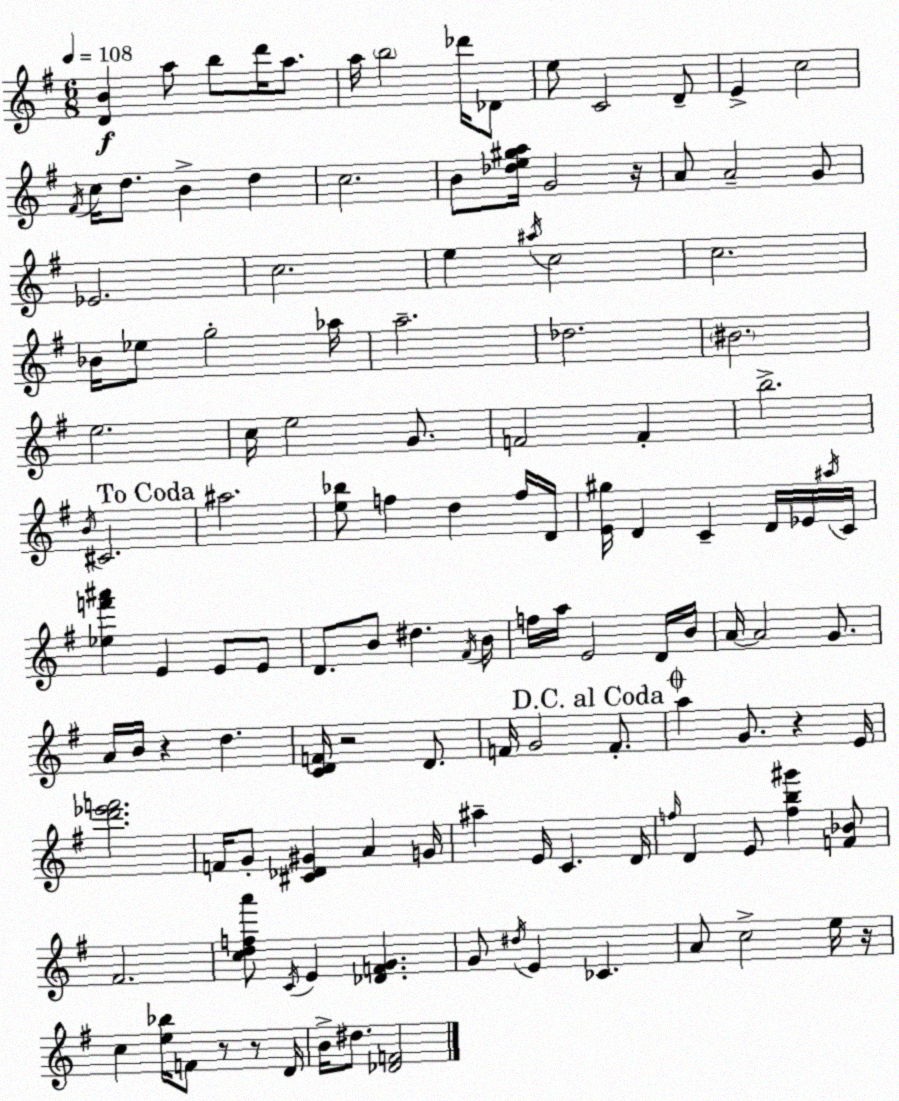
X:1
T:
M:6/8
L:1/8
Q:1/4=108
K:G
!f![DB]2 a b d'/2 a3/2 | a/2 b4 _d'/2 _D | e C4 !tenuto!D | !accent!E2 c4 |
{/F/2} c/2 d3/2 !accent!B2 d2 | c6 | B [_de^ga]/2 =G4 z/2 | A !tenuto!A4 G |
_E6 | c6 | e2 {/^a/2} c4 | c6 |
_B/2 _e .g4 _a/2 | !tenuto!a6 | _d6 | ^B6 |
e6 | c/2 e4 G3/2 | =F4 .=F2 | !accent!b6 |
{/B/2} ^C6 "^To Coda"| ^a6 | [e_b] =f2 d2 =f/2 D/2 | [E^g]/2 D2 !tenuto!C2 D/2 _E/2 {/^a/2} C/2 |
[_e=f'^a']2 =E2 =E =E | D3/2 B ^d3 {/F/2} B/2 | =f/2 a/2 E4 D/2 B/2 | A/2- A4 G3/2 |
A/2 B/2 z2 d3 | [CD=F]/2 z4 D3/2 | =F/2 G4 .=F3/2 "^D.C. al Coda"| !coda!a2 G3/2 z2 E/2 |
[d'_e'=f']6 | =F/2 .G [^C_D^G]2 A2 =G/2 | !tenuto!^a2 E/2 C3 D/2 | {=f/2} D2 E [=fb^g']2 [=F_B] |
F6 | [cd=fa'] {/C/2} E2 [_D=FG]3 | G {/^d/2} E2 _C3 | A !accent!c4 e/2 z/2 |
c2 [e_b]/2 =F z z D/2 | !accent!B/2 ^d3/2 [_D=F]4 |]